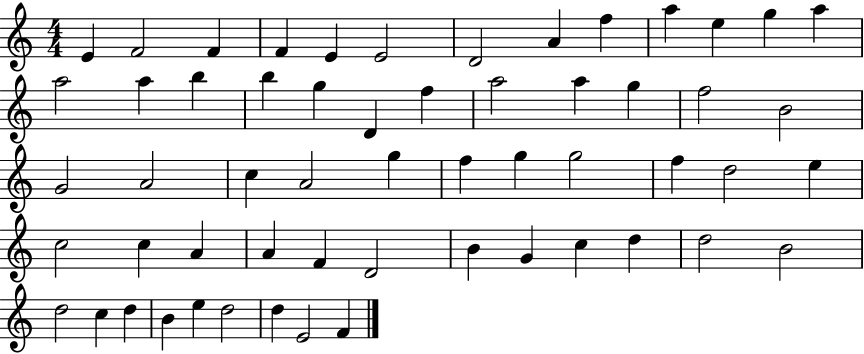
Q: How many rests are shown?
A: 0